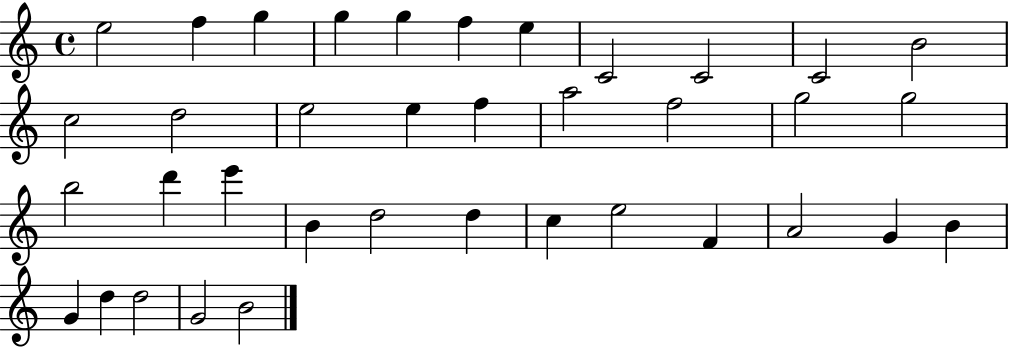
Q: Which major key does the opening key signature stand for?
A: C major